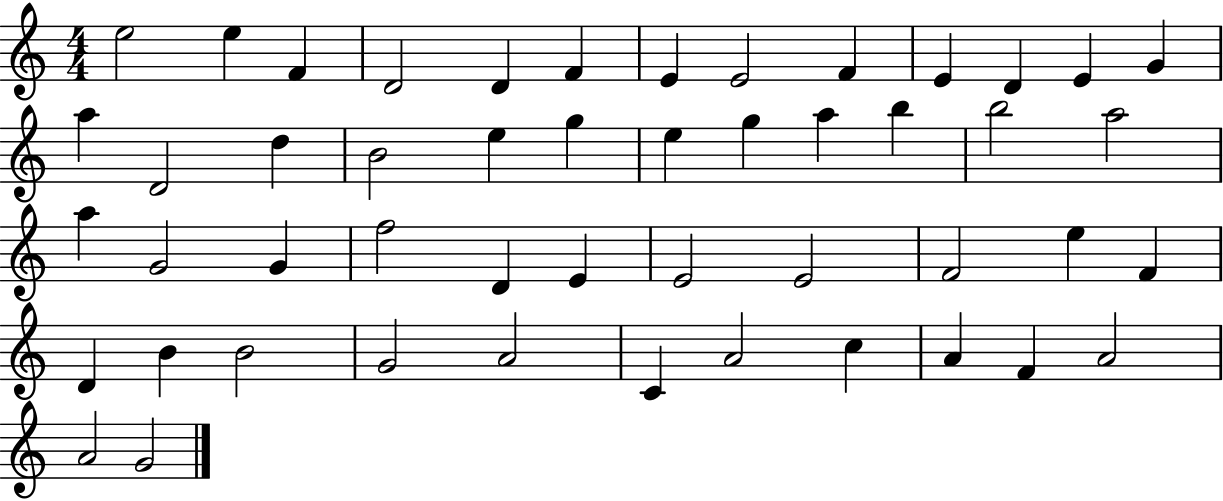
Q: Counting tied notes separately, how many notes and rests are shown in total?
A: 49